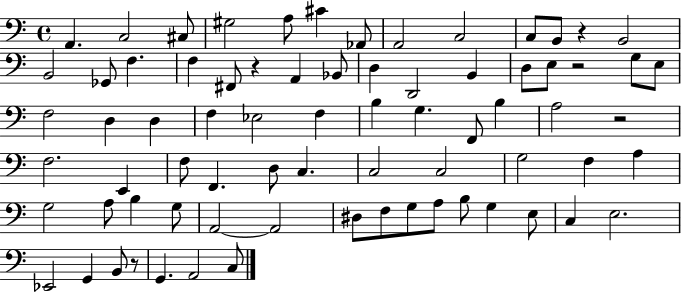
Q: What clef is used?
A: bass